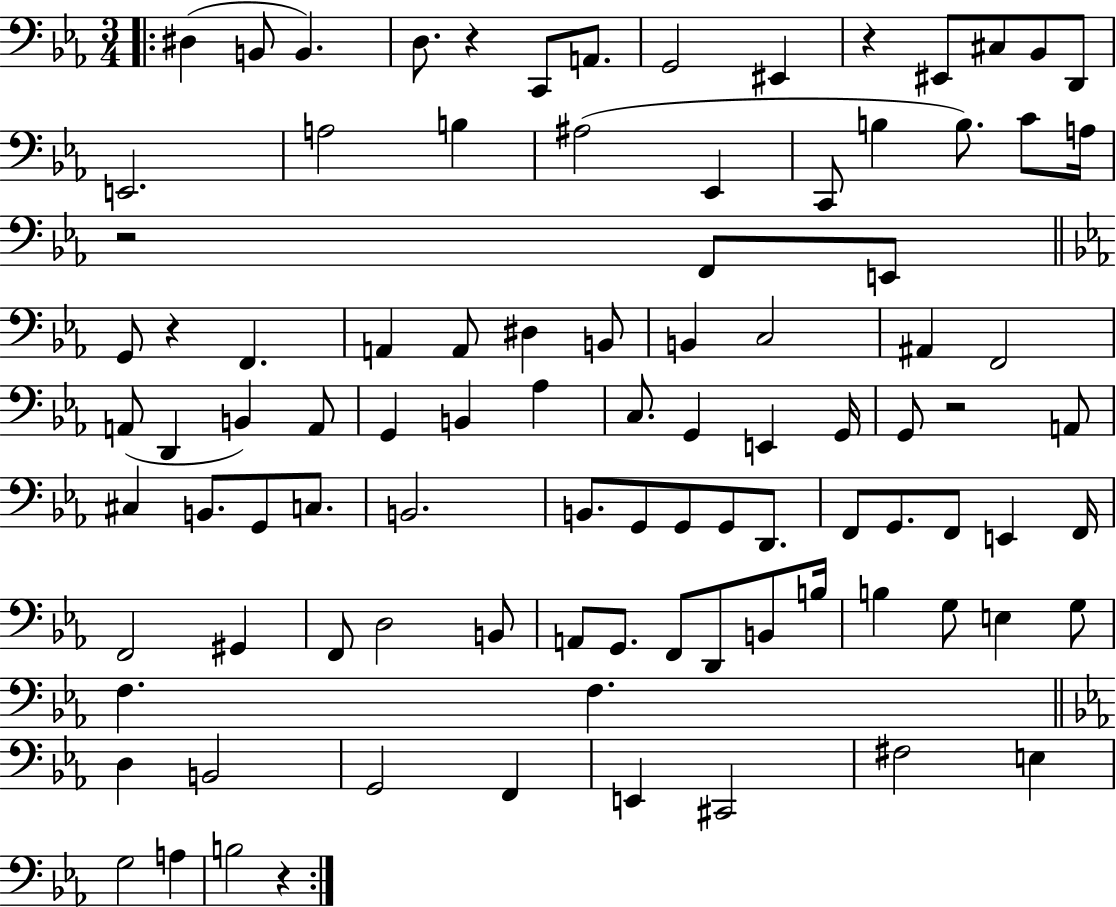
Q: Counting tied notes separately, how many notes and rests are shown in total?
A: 96